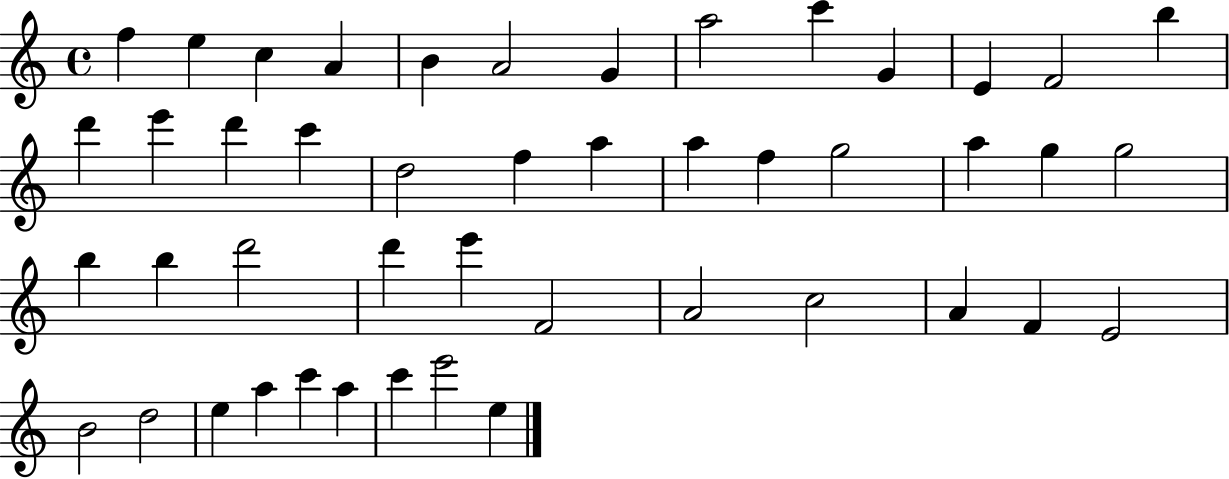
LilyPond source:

{
  \clef treble
  \time 4/4
  \defaultTimeSignature
  \key c \major
  f''4 e''4 c''4 a'4 | b'4 a'2 g'4 | a''2 c'''4 g'4 | e'4 f'2 b''4 | \break d'''4 e'''4 d'''4 c'''4 | d''2 f''4 a''4 | a''4 f''4 g''2 | a''4 g''4 g''2 | \break b''4 b''4 d'''2 | d'''4 e'''4 f'2 | a'2 c''2 | a'4 f'4 e'2 | \break b'2 d''2 | e''4 a''4 c'''4 a''4 | c'''4 e'''2 e''4 | \bar "|."
}